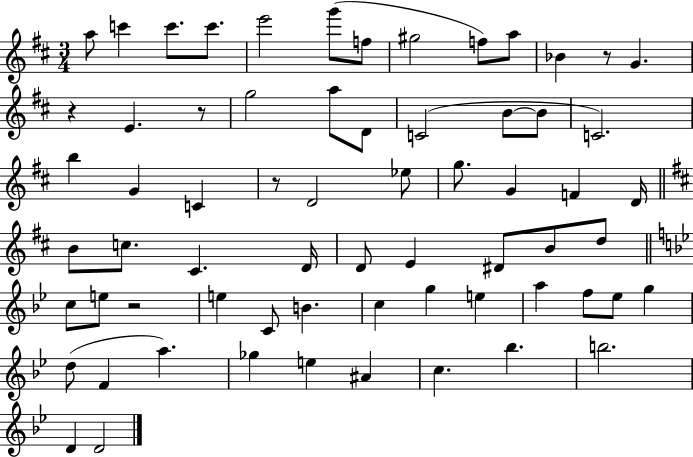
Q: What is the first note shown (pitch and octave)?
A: A5